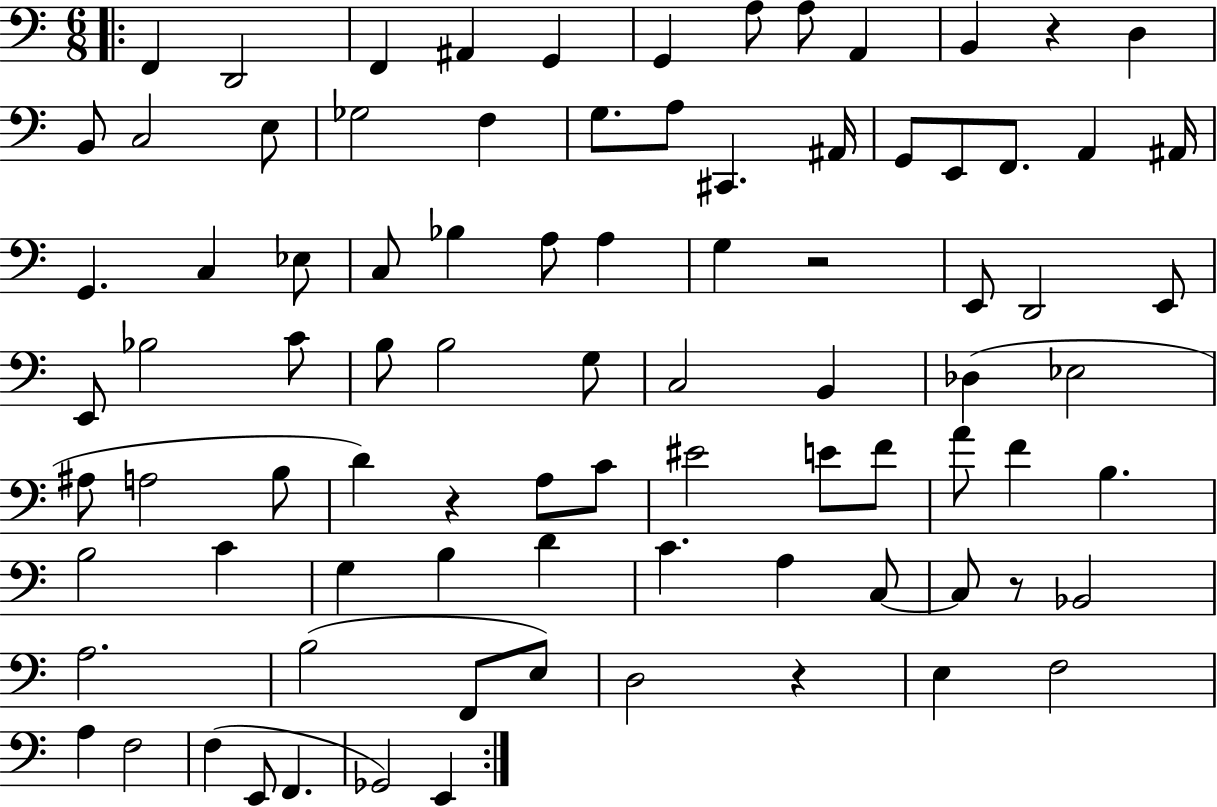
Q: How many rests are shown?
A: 5